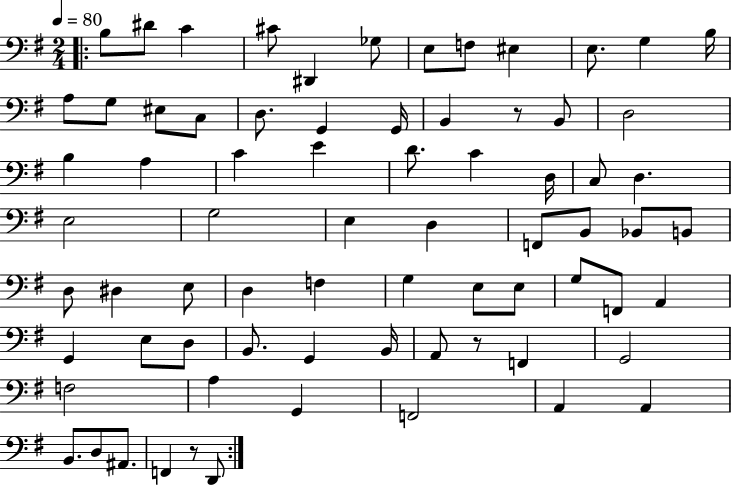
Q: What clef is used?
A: bass